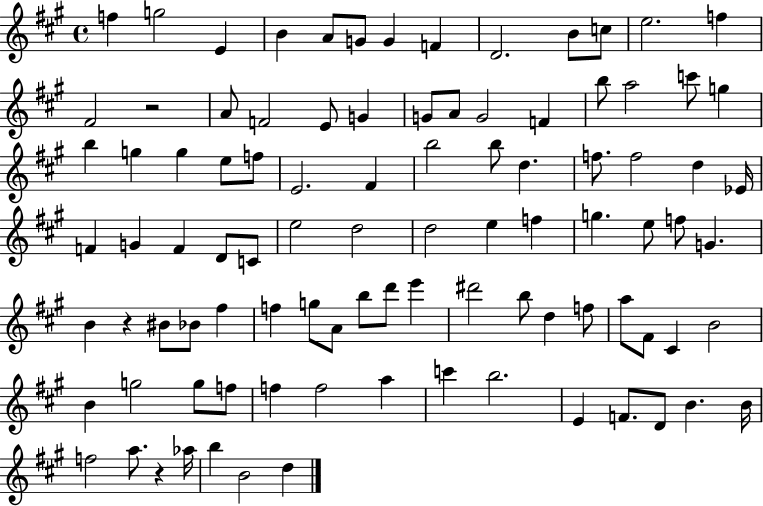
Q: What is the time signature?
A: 4/4